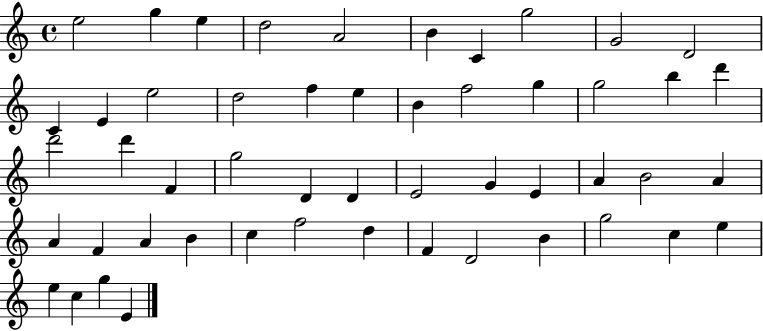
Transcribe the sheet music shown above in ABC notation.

X:1
T:
M:C
L:1/8
K:C
e4 g2 e2 | d4 A4 | B2 C2 g4 | G4 D4 |
C2 E2 e4 | d4 f2 e2 | B2 f4 g2 | g4 b2 d'2 |
d'4 d'2 F2 | g4 D2 D2 | E4 G2 E2 | A2 B4 A2 |
A2 F2 A2 B2 | c2 f4 d2 | F2 D4 B2 | g4 c2 e2 |
e2 c2 g2 E2 |]